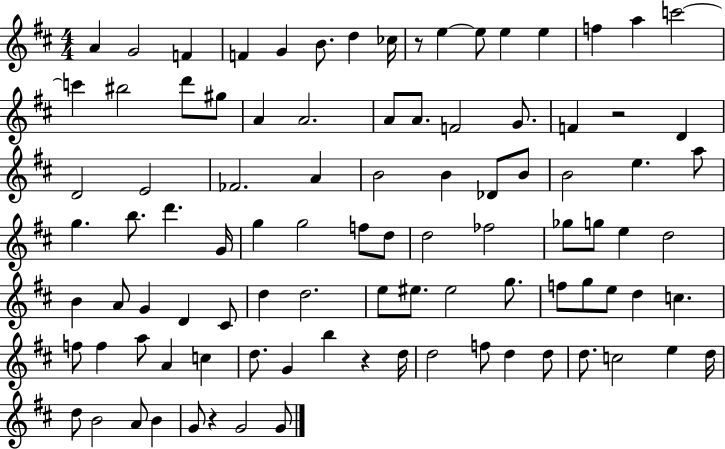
{
  \clef treble
  \numericTimeSignature
  \time 4/4
  \key d \major
  a'4 g'2 f'4 | f'4 g'4 b'8. d''4 ces''16 | r8 e''4~ e''8 e''4 e''4 | f''4 a''4 c'''2~ | \break c'''4 bis''2 d'''8 gis''8 | a'4 a'2. | a'8 a'8. f'2 g'8. | f'4 r2 d'4 | \break d'2 e'2 | fes'2. a'4 | b'2 b'4 des'8 b'8 | b'2 e''4. a''8 | \break g''4. b''8. d'''4. g'16 | g''4 g''2 f''8 d''8 | d''2 fes''2 | ges''8 g''8 e''4 d''2 | \break b'4 a'8 g'4 d'4 cis'8 | d''4 d''2. | e''8 eis''8. eis''2 g''8. | f''8 g''8 e''8 d''4 c''4. | \break f''8 f''4 a''8 a'4 c''4 | d''8. g'4 b''4 r4 d''16 | d''2 f''8 d''4 d''8 | d''8. c''2 e''4 d''16 | \break d''8 b'2 a'8 b'4 | g'8 r4 g'2 g'8 | \bar "|."
}